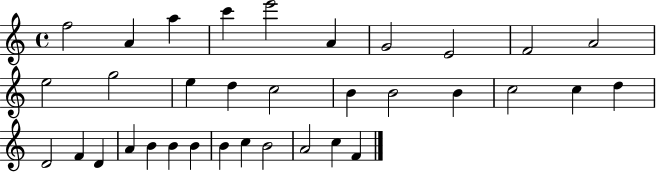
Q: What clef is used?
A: treble